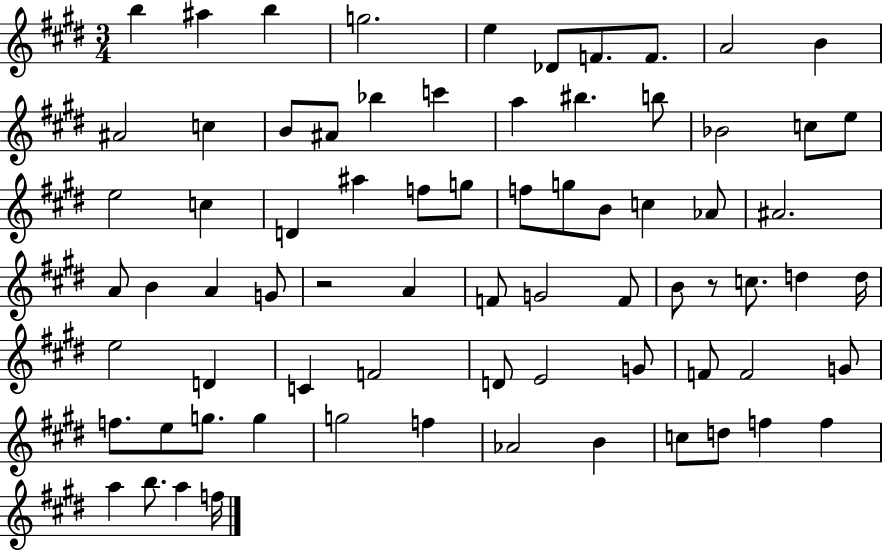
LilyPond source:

{
  \clef treble
  \numericTimeSignature
  \time 3/4
  \key e \major
  b''4 ais''4 b''4 | g''2. | e''4 des'8 f'8. f'8. | a'2 b'4 | \break ais'2 c''4 | b'8 ais'8 bes''4 c'''4 | a''4 bis''4. b''8 | bes'2 c''8 e''8 | \break e''2 c''4 | d'4 ais''4 f''8 g''8 | f''8 g''8 b'8 c''4 aes'8 | ais'2. | \break a'8 b'4 a'4 g'8 | r2 a'4 | f'8 g'2 f'8 | b'8 r8 c''8. d''4 d''16 | \break e''2 d'4 | c'4 f'2 | d'8 e'2 g'8 | f'8 f'2 g'8 | \break f''8. e''8 g''8. g''4 | g''2 f''4 | aes'2 b'4 | c''8 d''8 f''4 f''4 | \break a''4 b''8. a''4 f''16 | \bar "|."
}